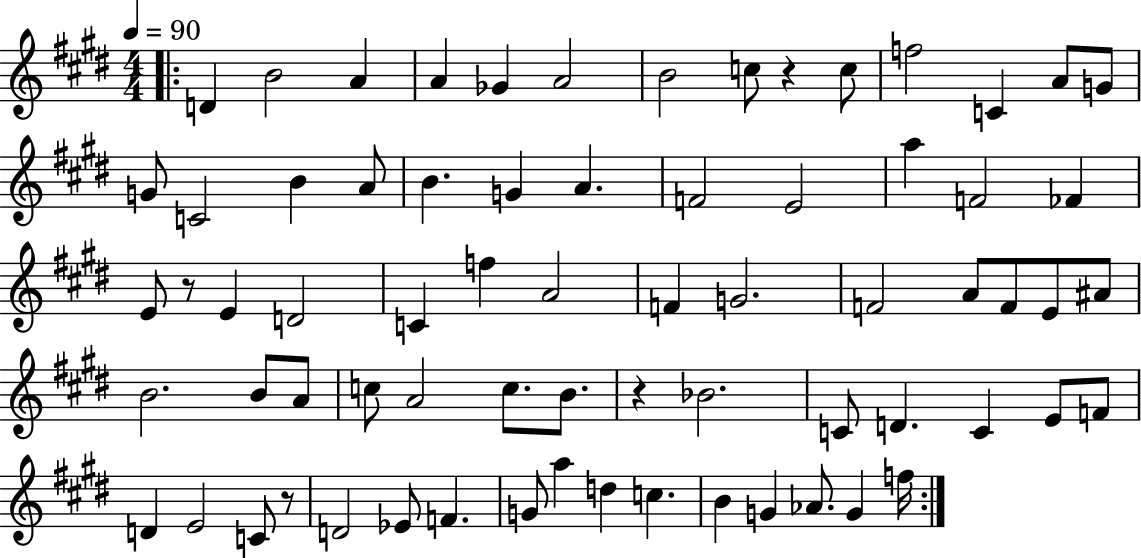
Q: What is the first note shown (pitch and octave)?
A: D4